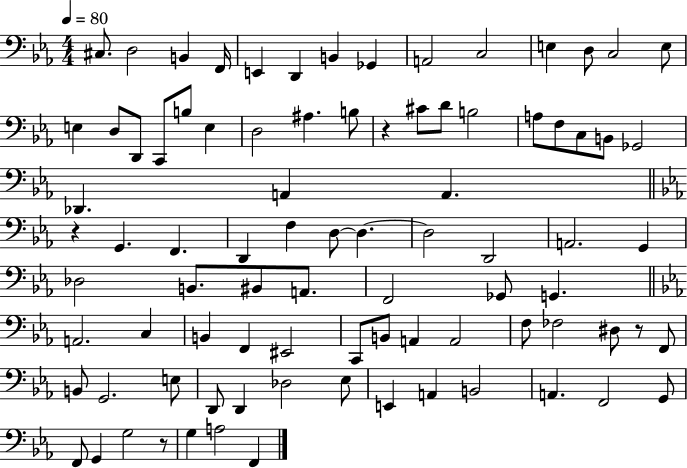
C#3/e. D3/h B2/q F2/s E2/q D2/q B2/q Gb2/q A2/h C3/h E3/q D3/e C3/h E3/e E3/q D3/e D2/e C2/e B3/e E3/q D3/h A#3/q. B3/e R/q C#4/e D4/e B3/h A3/e F3/e C3/e B2/e Gb2/h Db2/q. A2/q A2/q. R/q G2/q. F2/q. D2/q F3/q D3/e D3/q. D3/h D2/h A2/h. G2/q Db3/h B2/e. B#2/e A2/e. F2/h Gb2/e G2/q. A2/h. C3/q B2/q F2/q E#2/h C2/e B2/e A2/q A2/h F3/e Fb3/h D#3/e R/e F2/e B2/e G2/h. E3/e D2/e D2/q Db3/h Eb3/e E2/q A2/q B2/h A2/q. F2/h G2/e F2/e G2/q G3/h R/e G3/q A3/h F2/q